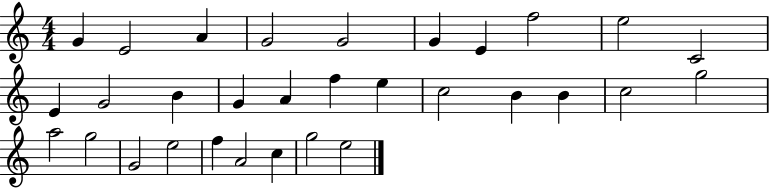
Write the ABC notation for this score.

X:1
T:
M:4/4
L:1/8
K:C
G2 E4 A2 | G4 G4 | G2 E2 f4 | e4 C4 |
E2 G4 B2 | G2 A2 f2 e2 | c4 B2 B2 | c4 g4 |
a4 g4 | G4 e4 | f2 A4 c2 | g4 e4 |]